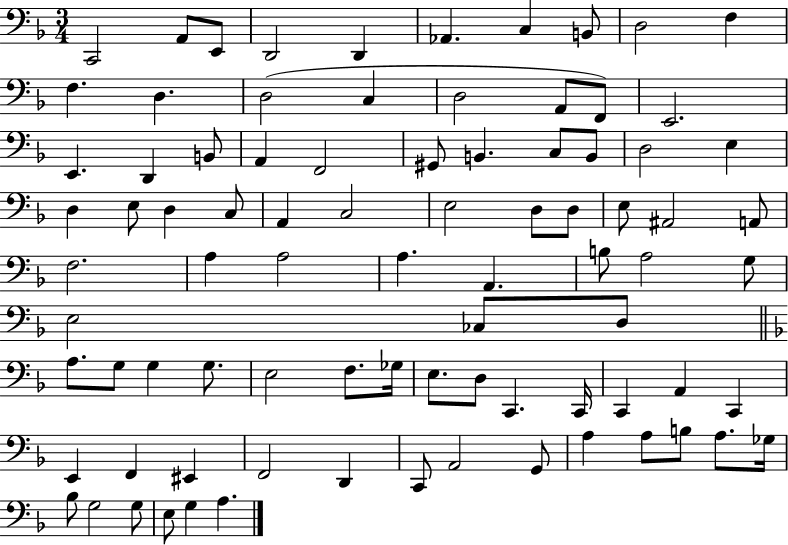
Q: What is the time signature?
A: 3/4